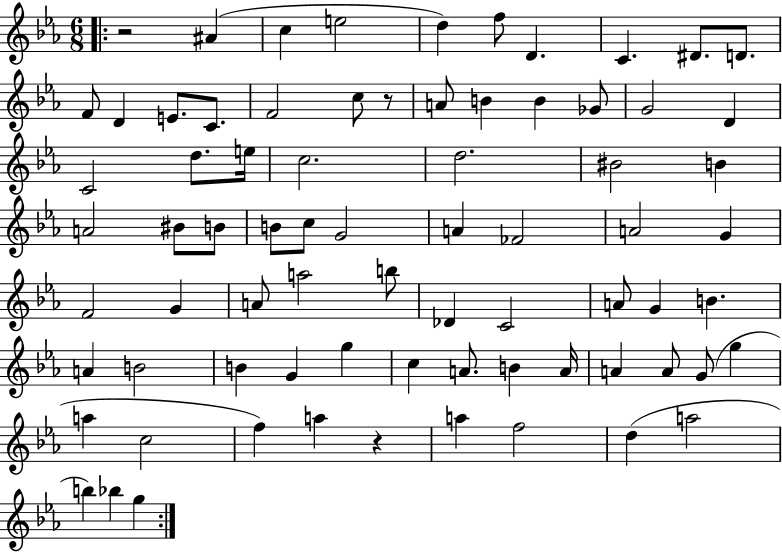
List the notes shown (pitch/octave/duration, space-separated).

R/h A#4/q C5/q E5/h D5/q F5/e D4/q. C4/q. D#4/e. D4/e. F4/e D4/q E4/e. C4/e. F4/h C5/e R/e A4/e B4/q B4/q Gb4/e G4/h D4/q C4/h D5/e. E5/s C5/h. D5/h. B#4/h B4/q A4/h B#4/e B4/e B4/e C5/e G4/h A4/q Fb4/h A4/h G4/q F4/h G4/q A4/e A5/h B5/e Db4/q C4/h A4/e G4/q B4/q. A4/q B4/h B4/q G4/q G5/q C5/q A4/e. B4/q A4/s A4/q A4/e G4/e G5/q A5/q C5/h F5/q A5/q R/q A5/q F5/h D5/q A5/h B5/q Bb5/q G5/q